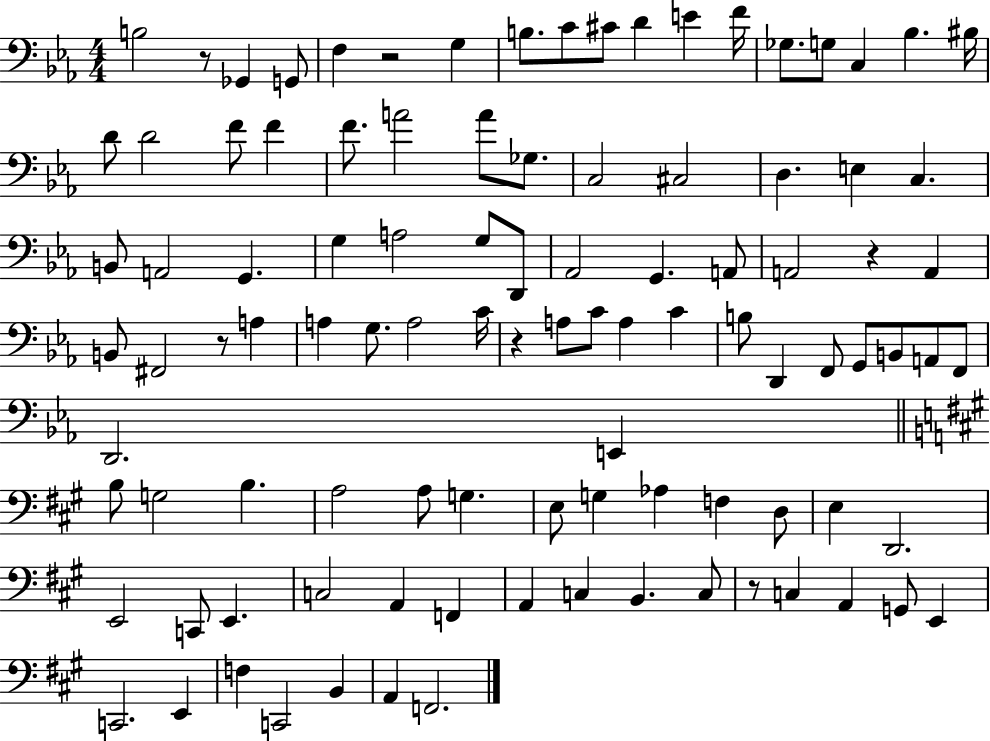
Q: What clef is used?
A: bass